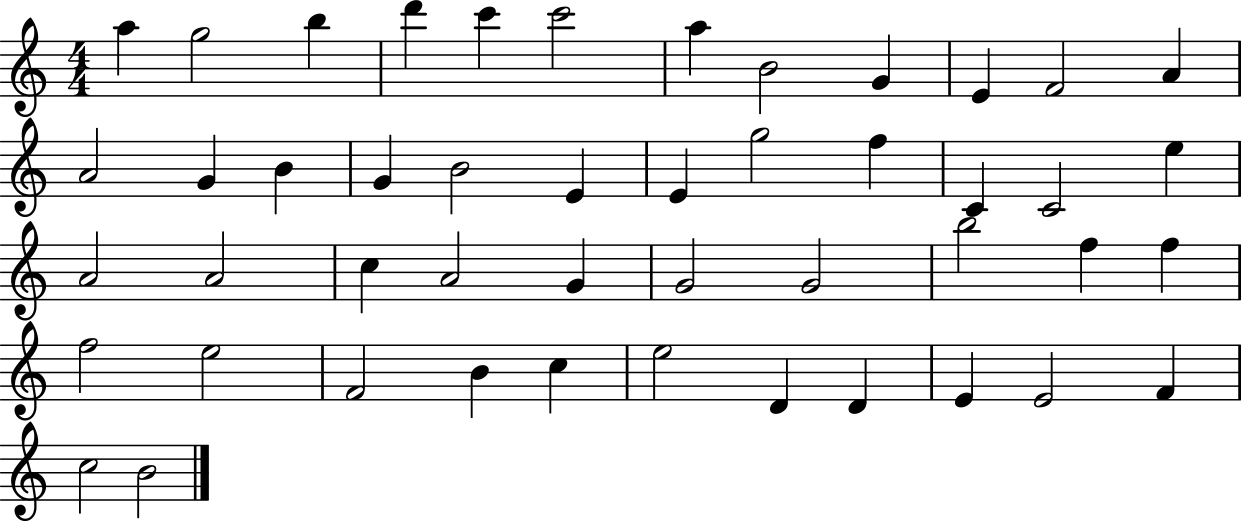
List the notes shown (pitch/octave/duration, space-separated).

A5/q G5/h B5/q D6/q C6/q C6/h A5/q B4/h G4/q E4/q F4/h A4/q A4/h G4/q B4/q G4/q B4/h E4/q E4/q G5/h F5/q C4/q C4/h E5/q A4/h A4/h C5/q A4/h G4/q G4/h G4/h B5/h F5/q F5/q F5/h E5/h F4/h B4/q C5/q E5/h D4/q D4/q E4/q E4/h F4/q C5/h B4/h